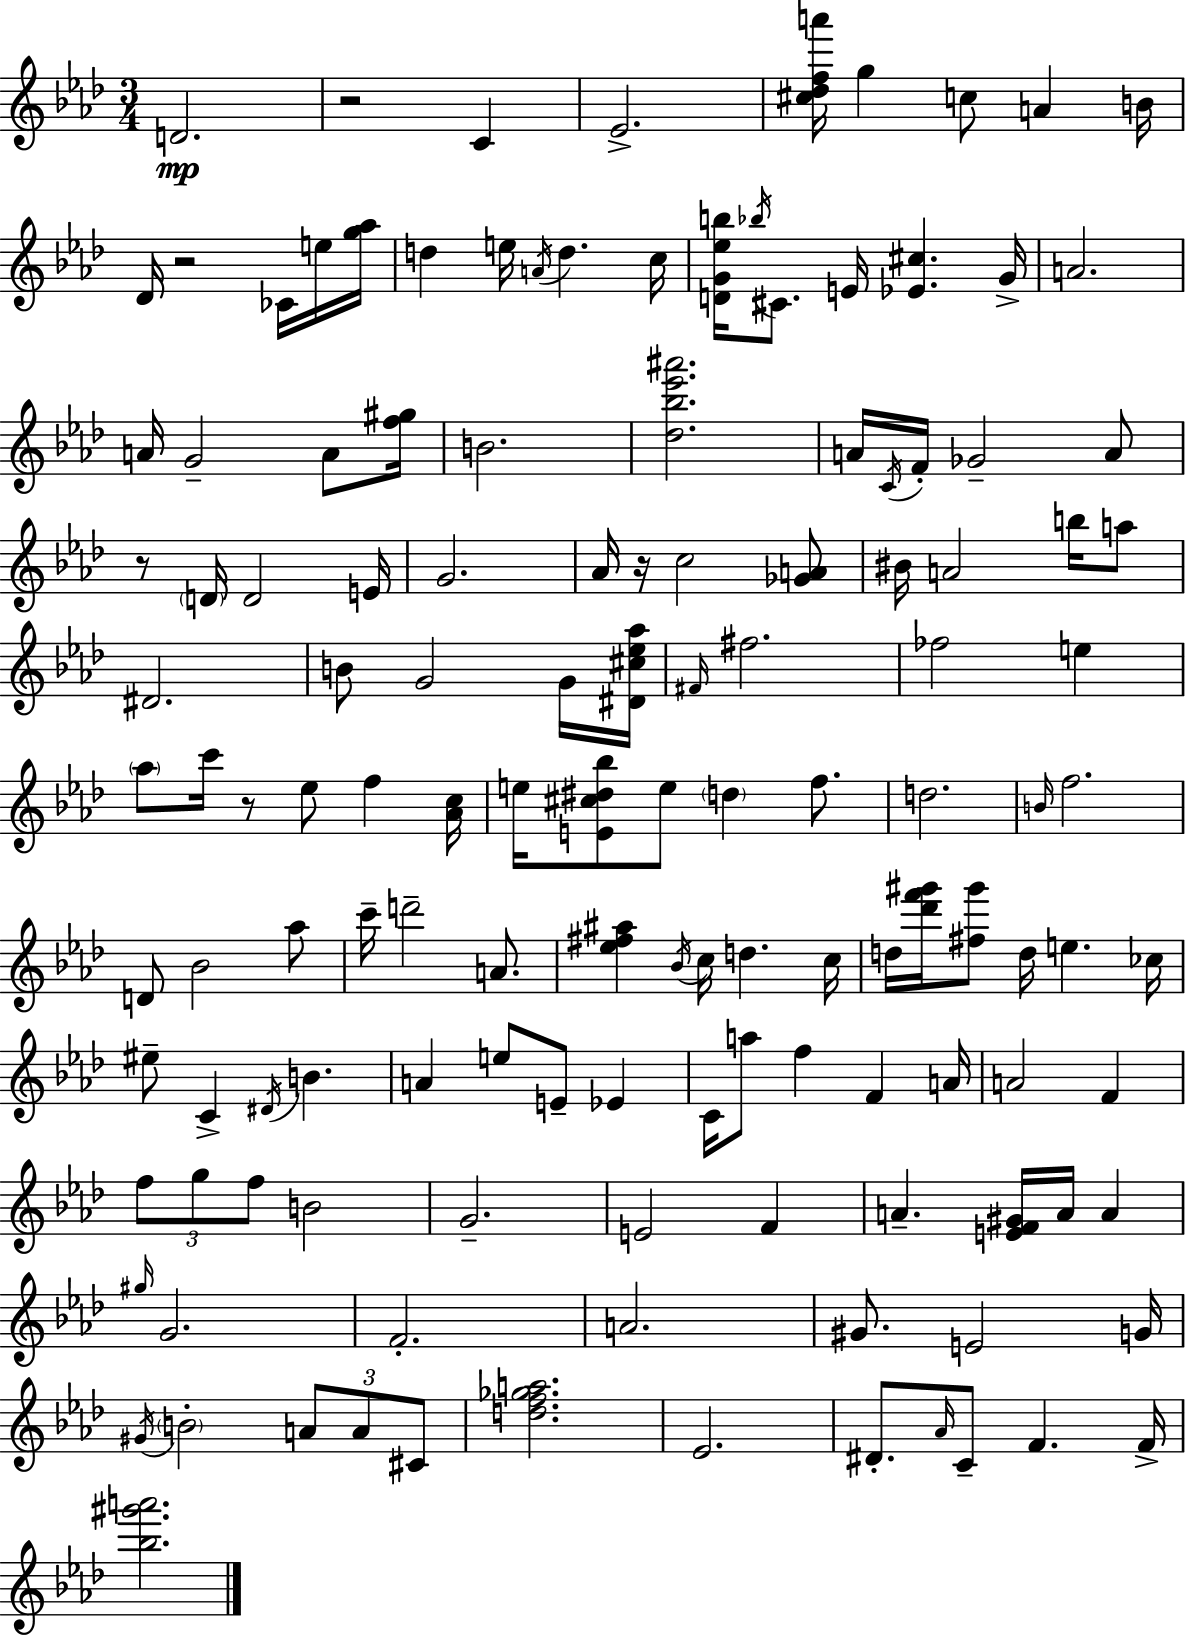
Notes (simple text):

D4/h. R/h C4/q Eb4/h. [C#5,Db5,F5,A6]/s G5/q C5/e A4/q B4/s Db4/s R/h Cb4/s E5/s [G5,Ab5]/s D5/q E5/s {A4/s} D5/q. C5/s [D4,G4,Eb5,B5]/s {Bb5/s} C#4/e. E4/s [Eb4,C#5]/q. G4/s A4/h. A4/s G4/h A4/e [F5,G#5]/s B4/h. [Db5,Bb5,Eb6,A#6]/h. A4/s {C4/s} F4/s Gb4/h A4/e R/e D4/s D4/h E4/s G4/h. Ab4/s R/s C5/h [Gb4,A4]/e B#4/s A4/h B5/s A5/e D#4/h. B4/e G4/h G4/s [D#4,C#5,Eb5,Ab5]/s {F#4/s} F#5/h. Fb5/h E5/q Ab5/e C6/s R/e Eb5/e F5/q [Ab4,C5]/s E5/s [E4,C#5,D#5,Bb5]/e E5/e D5/q F5/e. D5/h. {B4/s} F5/h. D4/e Bb4/h Ab5/e C6/s D6/h A4/e. [Eb5,F#5,A#5]/q {Bb4/s} C5/s D5/q. C5/s D5/s [Db6,F6,G#6]/s [F#5,G#6]/e D5/s E5/q. Cb5/s E#5/e C4/q {D#4/s} B4/q. A4/q E5/e E4/e Eb4/q C4/s A5/e F5/q F4/q A4/s A4/h F4/q 3(F5/e G5/e F5/e) B4/h G4/h. E4/h F4/q A4/q. [E4,F4,G#4]/s A4/s A4/q {G#5/s} G4/h. F4/h. A4/h. G#4/e. E4/h G4/s {G#4/s} B4/h 3(A4/e A4/e C#4/e) [D5,F5,Gb5,A5]/h. Eb4/h. D#4/e. {Ab4/s} C4/e F4/q. F4/s [Bb5,G#6,A6]/h.